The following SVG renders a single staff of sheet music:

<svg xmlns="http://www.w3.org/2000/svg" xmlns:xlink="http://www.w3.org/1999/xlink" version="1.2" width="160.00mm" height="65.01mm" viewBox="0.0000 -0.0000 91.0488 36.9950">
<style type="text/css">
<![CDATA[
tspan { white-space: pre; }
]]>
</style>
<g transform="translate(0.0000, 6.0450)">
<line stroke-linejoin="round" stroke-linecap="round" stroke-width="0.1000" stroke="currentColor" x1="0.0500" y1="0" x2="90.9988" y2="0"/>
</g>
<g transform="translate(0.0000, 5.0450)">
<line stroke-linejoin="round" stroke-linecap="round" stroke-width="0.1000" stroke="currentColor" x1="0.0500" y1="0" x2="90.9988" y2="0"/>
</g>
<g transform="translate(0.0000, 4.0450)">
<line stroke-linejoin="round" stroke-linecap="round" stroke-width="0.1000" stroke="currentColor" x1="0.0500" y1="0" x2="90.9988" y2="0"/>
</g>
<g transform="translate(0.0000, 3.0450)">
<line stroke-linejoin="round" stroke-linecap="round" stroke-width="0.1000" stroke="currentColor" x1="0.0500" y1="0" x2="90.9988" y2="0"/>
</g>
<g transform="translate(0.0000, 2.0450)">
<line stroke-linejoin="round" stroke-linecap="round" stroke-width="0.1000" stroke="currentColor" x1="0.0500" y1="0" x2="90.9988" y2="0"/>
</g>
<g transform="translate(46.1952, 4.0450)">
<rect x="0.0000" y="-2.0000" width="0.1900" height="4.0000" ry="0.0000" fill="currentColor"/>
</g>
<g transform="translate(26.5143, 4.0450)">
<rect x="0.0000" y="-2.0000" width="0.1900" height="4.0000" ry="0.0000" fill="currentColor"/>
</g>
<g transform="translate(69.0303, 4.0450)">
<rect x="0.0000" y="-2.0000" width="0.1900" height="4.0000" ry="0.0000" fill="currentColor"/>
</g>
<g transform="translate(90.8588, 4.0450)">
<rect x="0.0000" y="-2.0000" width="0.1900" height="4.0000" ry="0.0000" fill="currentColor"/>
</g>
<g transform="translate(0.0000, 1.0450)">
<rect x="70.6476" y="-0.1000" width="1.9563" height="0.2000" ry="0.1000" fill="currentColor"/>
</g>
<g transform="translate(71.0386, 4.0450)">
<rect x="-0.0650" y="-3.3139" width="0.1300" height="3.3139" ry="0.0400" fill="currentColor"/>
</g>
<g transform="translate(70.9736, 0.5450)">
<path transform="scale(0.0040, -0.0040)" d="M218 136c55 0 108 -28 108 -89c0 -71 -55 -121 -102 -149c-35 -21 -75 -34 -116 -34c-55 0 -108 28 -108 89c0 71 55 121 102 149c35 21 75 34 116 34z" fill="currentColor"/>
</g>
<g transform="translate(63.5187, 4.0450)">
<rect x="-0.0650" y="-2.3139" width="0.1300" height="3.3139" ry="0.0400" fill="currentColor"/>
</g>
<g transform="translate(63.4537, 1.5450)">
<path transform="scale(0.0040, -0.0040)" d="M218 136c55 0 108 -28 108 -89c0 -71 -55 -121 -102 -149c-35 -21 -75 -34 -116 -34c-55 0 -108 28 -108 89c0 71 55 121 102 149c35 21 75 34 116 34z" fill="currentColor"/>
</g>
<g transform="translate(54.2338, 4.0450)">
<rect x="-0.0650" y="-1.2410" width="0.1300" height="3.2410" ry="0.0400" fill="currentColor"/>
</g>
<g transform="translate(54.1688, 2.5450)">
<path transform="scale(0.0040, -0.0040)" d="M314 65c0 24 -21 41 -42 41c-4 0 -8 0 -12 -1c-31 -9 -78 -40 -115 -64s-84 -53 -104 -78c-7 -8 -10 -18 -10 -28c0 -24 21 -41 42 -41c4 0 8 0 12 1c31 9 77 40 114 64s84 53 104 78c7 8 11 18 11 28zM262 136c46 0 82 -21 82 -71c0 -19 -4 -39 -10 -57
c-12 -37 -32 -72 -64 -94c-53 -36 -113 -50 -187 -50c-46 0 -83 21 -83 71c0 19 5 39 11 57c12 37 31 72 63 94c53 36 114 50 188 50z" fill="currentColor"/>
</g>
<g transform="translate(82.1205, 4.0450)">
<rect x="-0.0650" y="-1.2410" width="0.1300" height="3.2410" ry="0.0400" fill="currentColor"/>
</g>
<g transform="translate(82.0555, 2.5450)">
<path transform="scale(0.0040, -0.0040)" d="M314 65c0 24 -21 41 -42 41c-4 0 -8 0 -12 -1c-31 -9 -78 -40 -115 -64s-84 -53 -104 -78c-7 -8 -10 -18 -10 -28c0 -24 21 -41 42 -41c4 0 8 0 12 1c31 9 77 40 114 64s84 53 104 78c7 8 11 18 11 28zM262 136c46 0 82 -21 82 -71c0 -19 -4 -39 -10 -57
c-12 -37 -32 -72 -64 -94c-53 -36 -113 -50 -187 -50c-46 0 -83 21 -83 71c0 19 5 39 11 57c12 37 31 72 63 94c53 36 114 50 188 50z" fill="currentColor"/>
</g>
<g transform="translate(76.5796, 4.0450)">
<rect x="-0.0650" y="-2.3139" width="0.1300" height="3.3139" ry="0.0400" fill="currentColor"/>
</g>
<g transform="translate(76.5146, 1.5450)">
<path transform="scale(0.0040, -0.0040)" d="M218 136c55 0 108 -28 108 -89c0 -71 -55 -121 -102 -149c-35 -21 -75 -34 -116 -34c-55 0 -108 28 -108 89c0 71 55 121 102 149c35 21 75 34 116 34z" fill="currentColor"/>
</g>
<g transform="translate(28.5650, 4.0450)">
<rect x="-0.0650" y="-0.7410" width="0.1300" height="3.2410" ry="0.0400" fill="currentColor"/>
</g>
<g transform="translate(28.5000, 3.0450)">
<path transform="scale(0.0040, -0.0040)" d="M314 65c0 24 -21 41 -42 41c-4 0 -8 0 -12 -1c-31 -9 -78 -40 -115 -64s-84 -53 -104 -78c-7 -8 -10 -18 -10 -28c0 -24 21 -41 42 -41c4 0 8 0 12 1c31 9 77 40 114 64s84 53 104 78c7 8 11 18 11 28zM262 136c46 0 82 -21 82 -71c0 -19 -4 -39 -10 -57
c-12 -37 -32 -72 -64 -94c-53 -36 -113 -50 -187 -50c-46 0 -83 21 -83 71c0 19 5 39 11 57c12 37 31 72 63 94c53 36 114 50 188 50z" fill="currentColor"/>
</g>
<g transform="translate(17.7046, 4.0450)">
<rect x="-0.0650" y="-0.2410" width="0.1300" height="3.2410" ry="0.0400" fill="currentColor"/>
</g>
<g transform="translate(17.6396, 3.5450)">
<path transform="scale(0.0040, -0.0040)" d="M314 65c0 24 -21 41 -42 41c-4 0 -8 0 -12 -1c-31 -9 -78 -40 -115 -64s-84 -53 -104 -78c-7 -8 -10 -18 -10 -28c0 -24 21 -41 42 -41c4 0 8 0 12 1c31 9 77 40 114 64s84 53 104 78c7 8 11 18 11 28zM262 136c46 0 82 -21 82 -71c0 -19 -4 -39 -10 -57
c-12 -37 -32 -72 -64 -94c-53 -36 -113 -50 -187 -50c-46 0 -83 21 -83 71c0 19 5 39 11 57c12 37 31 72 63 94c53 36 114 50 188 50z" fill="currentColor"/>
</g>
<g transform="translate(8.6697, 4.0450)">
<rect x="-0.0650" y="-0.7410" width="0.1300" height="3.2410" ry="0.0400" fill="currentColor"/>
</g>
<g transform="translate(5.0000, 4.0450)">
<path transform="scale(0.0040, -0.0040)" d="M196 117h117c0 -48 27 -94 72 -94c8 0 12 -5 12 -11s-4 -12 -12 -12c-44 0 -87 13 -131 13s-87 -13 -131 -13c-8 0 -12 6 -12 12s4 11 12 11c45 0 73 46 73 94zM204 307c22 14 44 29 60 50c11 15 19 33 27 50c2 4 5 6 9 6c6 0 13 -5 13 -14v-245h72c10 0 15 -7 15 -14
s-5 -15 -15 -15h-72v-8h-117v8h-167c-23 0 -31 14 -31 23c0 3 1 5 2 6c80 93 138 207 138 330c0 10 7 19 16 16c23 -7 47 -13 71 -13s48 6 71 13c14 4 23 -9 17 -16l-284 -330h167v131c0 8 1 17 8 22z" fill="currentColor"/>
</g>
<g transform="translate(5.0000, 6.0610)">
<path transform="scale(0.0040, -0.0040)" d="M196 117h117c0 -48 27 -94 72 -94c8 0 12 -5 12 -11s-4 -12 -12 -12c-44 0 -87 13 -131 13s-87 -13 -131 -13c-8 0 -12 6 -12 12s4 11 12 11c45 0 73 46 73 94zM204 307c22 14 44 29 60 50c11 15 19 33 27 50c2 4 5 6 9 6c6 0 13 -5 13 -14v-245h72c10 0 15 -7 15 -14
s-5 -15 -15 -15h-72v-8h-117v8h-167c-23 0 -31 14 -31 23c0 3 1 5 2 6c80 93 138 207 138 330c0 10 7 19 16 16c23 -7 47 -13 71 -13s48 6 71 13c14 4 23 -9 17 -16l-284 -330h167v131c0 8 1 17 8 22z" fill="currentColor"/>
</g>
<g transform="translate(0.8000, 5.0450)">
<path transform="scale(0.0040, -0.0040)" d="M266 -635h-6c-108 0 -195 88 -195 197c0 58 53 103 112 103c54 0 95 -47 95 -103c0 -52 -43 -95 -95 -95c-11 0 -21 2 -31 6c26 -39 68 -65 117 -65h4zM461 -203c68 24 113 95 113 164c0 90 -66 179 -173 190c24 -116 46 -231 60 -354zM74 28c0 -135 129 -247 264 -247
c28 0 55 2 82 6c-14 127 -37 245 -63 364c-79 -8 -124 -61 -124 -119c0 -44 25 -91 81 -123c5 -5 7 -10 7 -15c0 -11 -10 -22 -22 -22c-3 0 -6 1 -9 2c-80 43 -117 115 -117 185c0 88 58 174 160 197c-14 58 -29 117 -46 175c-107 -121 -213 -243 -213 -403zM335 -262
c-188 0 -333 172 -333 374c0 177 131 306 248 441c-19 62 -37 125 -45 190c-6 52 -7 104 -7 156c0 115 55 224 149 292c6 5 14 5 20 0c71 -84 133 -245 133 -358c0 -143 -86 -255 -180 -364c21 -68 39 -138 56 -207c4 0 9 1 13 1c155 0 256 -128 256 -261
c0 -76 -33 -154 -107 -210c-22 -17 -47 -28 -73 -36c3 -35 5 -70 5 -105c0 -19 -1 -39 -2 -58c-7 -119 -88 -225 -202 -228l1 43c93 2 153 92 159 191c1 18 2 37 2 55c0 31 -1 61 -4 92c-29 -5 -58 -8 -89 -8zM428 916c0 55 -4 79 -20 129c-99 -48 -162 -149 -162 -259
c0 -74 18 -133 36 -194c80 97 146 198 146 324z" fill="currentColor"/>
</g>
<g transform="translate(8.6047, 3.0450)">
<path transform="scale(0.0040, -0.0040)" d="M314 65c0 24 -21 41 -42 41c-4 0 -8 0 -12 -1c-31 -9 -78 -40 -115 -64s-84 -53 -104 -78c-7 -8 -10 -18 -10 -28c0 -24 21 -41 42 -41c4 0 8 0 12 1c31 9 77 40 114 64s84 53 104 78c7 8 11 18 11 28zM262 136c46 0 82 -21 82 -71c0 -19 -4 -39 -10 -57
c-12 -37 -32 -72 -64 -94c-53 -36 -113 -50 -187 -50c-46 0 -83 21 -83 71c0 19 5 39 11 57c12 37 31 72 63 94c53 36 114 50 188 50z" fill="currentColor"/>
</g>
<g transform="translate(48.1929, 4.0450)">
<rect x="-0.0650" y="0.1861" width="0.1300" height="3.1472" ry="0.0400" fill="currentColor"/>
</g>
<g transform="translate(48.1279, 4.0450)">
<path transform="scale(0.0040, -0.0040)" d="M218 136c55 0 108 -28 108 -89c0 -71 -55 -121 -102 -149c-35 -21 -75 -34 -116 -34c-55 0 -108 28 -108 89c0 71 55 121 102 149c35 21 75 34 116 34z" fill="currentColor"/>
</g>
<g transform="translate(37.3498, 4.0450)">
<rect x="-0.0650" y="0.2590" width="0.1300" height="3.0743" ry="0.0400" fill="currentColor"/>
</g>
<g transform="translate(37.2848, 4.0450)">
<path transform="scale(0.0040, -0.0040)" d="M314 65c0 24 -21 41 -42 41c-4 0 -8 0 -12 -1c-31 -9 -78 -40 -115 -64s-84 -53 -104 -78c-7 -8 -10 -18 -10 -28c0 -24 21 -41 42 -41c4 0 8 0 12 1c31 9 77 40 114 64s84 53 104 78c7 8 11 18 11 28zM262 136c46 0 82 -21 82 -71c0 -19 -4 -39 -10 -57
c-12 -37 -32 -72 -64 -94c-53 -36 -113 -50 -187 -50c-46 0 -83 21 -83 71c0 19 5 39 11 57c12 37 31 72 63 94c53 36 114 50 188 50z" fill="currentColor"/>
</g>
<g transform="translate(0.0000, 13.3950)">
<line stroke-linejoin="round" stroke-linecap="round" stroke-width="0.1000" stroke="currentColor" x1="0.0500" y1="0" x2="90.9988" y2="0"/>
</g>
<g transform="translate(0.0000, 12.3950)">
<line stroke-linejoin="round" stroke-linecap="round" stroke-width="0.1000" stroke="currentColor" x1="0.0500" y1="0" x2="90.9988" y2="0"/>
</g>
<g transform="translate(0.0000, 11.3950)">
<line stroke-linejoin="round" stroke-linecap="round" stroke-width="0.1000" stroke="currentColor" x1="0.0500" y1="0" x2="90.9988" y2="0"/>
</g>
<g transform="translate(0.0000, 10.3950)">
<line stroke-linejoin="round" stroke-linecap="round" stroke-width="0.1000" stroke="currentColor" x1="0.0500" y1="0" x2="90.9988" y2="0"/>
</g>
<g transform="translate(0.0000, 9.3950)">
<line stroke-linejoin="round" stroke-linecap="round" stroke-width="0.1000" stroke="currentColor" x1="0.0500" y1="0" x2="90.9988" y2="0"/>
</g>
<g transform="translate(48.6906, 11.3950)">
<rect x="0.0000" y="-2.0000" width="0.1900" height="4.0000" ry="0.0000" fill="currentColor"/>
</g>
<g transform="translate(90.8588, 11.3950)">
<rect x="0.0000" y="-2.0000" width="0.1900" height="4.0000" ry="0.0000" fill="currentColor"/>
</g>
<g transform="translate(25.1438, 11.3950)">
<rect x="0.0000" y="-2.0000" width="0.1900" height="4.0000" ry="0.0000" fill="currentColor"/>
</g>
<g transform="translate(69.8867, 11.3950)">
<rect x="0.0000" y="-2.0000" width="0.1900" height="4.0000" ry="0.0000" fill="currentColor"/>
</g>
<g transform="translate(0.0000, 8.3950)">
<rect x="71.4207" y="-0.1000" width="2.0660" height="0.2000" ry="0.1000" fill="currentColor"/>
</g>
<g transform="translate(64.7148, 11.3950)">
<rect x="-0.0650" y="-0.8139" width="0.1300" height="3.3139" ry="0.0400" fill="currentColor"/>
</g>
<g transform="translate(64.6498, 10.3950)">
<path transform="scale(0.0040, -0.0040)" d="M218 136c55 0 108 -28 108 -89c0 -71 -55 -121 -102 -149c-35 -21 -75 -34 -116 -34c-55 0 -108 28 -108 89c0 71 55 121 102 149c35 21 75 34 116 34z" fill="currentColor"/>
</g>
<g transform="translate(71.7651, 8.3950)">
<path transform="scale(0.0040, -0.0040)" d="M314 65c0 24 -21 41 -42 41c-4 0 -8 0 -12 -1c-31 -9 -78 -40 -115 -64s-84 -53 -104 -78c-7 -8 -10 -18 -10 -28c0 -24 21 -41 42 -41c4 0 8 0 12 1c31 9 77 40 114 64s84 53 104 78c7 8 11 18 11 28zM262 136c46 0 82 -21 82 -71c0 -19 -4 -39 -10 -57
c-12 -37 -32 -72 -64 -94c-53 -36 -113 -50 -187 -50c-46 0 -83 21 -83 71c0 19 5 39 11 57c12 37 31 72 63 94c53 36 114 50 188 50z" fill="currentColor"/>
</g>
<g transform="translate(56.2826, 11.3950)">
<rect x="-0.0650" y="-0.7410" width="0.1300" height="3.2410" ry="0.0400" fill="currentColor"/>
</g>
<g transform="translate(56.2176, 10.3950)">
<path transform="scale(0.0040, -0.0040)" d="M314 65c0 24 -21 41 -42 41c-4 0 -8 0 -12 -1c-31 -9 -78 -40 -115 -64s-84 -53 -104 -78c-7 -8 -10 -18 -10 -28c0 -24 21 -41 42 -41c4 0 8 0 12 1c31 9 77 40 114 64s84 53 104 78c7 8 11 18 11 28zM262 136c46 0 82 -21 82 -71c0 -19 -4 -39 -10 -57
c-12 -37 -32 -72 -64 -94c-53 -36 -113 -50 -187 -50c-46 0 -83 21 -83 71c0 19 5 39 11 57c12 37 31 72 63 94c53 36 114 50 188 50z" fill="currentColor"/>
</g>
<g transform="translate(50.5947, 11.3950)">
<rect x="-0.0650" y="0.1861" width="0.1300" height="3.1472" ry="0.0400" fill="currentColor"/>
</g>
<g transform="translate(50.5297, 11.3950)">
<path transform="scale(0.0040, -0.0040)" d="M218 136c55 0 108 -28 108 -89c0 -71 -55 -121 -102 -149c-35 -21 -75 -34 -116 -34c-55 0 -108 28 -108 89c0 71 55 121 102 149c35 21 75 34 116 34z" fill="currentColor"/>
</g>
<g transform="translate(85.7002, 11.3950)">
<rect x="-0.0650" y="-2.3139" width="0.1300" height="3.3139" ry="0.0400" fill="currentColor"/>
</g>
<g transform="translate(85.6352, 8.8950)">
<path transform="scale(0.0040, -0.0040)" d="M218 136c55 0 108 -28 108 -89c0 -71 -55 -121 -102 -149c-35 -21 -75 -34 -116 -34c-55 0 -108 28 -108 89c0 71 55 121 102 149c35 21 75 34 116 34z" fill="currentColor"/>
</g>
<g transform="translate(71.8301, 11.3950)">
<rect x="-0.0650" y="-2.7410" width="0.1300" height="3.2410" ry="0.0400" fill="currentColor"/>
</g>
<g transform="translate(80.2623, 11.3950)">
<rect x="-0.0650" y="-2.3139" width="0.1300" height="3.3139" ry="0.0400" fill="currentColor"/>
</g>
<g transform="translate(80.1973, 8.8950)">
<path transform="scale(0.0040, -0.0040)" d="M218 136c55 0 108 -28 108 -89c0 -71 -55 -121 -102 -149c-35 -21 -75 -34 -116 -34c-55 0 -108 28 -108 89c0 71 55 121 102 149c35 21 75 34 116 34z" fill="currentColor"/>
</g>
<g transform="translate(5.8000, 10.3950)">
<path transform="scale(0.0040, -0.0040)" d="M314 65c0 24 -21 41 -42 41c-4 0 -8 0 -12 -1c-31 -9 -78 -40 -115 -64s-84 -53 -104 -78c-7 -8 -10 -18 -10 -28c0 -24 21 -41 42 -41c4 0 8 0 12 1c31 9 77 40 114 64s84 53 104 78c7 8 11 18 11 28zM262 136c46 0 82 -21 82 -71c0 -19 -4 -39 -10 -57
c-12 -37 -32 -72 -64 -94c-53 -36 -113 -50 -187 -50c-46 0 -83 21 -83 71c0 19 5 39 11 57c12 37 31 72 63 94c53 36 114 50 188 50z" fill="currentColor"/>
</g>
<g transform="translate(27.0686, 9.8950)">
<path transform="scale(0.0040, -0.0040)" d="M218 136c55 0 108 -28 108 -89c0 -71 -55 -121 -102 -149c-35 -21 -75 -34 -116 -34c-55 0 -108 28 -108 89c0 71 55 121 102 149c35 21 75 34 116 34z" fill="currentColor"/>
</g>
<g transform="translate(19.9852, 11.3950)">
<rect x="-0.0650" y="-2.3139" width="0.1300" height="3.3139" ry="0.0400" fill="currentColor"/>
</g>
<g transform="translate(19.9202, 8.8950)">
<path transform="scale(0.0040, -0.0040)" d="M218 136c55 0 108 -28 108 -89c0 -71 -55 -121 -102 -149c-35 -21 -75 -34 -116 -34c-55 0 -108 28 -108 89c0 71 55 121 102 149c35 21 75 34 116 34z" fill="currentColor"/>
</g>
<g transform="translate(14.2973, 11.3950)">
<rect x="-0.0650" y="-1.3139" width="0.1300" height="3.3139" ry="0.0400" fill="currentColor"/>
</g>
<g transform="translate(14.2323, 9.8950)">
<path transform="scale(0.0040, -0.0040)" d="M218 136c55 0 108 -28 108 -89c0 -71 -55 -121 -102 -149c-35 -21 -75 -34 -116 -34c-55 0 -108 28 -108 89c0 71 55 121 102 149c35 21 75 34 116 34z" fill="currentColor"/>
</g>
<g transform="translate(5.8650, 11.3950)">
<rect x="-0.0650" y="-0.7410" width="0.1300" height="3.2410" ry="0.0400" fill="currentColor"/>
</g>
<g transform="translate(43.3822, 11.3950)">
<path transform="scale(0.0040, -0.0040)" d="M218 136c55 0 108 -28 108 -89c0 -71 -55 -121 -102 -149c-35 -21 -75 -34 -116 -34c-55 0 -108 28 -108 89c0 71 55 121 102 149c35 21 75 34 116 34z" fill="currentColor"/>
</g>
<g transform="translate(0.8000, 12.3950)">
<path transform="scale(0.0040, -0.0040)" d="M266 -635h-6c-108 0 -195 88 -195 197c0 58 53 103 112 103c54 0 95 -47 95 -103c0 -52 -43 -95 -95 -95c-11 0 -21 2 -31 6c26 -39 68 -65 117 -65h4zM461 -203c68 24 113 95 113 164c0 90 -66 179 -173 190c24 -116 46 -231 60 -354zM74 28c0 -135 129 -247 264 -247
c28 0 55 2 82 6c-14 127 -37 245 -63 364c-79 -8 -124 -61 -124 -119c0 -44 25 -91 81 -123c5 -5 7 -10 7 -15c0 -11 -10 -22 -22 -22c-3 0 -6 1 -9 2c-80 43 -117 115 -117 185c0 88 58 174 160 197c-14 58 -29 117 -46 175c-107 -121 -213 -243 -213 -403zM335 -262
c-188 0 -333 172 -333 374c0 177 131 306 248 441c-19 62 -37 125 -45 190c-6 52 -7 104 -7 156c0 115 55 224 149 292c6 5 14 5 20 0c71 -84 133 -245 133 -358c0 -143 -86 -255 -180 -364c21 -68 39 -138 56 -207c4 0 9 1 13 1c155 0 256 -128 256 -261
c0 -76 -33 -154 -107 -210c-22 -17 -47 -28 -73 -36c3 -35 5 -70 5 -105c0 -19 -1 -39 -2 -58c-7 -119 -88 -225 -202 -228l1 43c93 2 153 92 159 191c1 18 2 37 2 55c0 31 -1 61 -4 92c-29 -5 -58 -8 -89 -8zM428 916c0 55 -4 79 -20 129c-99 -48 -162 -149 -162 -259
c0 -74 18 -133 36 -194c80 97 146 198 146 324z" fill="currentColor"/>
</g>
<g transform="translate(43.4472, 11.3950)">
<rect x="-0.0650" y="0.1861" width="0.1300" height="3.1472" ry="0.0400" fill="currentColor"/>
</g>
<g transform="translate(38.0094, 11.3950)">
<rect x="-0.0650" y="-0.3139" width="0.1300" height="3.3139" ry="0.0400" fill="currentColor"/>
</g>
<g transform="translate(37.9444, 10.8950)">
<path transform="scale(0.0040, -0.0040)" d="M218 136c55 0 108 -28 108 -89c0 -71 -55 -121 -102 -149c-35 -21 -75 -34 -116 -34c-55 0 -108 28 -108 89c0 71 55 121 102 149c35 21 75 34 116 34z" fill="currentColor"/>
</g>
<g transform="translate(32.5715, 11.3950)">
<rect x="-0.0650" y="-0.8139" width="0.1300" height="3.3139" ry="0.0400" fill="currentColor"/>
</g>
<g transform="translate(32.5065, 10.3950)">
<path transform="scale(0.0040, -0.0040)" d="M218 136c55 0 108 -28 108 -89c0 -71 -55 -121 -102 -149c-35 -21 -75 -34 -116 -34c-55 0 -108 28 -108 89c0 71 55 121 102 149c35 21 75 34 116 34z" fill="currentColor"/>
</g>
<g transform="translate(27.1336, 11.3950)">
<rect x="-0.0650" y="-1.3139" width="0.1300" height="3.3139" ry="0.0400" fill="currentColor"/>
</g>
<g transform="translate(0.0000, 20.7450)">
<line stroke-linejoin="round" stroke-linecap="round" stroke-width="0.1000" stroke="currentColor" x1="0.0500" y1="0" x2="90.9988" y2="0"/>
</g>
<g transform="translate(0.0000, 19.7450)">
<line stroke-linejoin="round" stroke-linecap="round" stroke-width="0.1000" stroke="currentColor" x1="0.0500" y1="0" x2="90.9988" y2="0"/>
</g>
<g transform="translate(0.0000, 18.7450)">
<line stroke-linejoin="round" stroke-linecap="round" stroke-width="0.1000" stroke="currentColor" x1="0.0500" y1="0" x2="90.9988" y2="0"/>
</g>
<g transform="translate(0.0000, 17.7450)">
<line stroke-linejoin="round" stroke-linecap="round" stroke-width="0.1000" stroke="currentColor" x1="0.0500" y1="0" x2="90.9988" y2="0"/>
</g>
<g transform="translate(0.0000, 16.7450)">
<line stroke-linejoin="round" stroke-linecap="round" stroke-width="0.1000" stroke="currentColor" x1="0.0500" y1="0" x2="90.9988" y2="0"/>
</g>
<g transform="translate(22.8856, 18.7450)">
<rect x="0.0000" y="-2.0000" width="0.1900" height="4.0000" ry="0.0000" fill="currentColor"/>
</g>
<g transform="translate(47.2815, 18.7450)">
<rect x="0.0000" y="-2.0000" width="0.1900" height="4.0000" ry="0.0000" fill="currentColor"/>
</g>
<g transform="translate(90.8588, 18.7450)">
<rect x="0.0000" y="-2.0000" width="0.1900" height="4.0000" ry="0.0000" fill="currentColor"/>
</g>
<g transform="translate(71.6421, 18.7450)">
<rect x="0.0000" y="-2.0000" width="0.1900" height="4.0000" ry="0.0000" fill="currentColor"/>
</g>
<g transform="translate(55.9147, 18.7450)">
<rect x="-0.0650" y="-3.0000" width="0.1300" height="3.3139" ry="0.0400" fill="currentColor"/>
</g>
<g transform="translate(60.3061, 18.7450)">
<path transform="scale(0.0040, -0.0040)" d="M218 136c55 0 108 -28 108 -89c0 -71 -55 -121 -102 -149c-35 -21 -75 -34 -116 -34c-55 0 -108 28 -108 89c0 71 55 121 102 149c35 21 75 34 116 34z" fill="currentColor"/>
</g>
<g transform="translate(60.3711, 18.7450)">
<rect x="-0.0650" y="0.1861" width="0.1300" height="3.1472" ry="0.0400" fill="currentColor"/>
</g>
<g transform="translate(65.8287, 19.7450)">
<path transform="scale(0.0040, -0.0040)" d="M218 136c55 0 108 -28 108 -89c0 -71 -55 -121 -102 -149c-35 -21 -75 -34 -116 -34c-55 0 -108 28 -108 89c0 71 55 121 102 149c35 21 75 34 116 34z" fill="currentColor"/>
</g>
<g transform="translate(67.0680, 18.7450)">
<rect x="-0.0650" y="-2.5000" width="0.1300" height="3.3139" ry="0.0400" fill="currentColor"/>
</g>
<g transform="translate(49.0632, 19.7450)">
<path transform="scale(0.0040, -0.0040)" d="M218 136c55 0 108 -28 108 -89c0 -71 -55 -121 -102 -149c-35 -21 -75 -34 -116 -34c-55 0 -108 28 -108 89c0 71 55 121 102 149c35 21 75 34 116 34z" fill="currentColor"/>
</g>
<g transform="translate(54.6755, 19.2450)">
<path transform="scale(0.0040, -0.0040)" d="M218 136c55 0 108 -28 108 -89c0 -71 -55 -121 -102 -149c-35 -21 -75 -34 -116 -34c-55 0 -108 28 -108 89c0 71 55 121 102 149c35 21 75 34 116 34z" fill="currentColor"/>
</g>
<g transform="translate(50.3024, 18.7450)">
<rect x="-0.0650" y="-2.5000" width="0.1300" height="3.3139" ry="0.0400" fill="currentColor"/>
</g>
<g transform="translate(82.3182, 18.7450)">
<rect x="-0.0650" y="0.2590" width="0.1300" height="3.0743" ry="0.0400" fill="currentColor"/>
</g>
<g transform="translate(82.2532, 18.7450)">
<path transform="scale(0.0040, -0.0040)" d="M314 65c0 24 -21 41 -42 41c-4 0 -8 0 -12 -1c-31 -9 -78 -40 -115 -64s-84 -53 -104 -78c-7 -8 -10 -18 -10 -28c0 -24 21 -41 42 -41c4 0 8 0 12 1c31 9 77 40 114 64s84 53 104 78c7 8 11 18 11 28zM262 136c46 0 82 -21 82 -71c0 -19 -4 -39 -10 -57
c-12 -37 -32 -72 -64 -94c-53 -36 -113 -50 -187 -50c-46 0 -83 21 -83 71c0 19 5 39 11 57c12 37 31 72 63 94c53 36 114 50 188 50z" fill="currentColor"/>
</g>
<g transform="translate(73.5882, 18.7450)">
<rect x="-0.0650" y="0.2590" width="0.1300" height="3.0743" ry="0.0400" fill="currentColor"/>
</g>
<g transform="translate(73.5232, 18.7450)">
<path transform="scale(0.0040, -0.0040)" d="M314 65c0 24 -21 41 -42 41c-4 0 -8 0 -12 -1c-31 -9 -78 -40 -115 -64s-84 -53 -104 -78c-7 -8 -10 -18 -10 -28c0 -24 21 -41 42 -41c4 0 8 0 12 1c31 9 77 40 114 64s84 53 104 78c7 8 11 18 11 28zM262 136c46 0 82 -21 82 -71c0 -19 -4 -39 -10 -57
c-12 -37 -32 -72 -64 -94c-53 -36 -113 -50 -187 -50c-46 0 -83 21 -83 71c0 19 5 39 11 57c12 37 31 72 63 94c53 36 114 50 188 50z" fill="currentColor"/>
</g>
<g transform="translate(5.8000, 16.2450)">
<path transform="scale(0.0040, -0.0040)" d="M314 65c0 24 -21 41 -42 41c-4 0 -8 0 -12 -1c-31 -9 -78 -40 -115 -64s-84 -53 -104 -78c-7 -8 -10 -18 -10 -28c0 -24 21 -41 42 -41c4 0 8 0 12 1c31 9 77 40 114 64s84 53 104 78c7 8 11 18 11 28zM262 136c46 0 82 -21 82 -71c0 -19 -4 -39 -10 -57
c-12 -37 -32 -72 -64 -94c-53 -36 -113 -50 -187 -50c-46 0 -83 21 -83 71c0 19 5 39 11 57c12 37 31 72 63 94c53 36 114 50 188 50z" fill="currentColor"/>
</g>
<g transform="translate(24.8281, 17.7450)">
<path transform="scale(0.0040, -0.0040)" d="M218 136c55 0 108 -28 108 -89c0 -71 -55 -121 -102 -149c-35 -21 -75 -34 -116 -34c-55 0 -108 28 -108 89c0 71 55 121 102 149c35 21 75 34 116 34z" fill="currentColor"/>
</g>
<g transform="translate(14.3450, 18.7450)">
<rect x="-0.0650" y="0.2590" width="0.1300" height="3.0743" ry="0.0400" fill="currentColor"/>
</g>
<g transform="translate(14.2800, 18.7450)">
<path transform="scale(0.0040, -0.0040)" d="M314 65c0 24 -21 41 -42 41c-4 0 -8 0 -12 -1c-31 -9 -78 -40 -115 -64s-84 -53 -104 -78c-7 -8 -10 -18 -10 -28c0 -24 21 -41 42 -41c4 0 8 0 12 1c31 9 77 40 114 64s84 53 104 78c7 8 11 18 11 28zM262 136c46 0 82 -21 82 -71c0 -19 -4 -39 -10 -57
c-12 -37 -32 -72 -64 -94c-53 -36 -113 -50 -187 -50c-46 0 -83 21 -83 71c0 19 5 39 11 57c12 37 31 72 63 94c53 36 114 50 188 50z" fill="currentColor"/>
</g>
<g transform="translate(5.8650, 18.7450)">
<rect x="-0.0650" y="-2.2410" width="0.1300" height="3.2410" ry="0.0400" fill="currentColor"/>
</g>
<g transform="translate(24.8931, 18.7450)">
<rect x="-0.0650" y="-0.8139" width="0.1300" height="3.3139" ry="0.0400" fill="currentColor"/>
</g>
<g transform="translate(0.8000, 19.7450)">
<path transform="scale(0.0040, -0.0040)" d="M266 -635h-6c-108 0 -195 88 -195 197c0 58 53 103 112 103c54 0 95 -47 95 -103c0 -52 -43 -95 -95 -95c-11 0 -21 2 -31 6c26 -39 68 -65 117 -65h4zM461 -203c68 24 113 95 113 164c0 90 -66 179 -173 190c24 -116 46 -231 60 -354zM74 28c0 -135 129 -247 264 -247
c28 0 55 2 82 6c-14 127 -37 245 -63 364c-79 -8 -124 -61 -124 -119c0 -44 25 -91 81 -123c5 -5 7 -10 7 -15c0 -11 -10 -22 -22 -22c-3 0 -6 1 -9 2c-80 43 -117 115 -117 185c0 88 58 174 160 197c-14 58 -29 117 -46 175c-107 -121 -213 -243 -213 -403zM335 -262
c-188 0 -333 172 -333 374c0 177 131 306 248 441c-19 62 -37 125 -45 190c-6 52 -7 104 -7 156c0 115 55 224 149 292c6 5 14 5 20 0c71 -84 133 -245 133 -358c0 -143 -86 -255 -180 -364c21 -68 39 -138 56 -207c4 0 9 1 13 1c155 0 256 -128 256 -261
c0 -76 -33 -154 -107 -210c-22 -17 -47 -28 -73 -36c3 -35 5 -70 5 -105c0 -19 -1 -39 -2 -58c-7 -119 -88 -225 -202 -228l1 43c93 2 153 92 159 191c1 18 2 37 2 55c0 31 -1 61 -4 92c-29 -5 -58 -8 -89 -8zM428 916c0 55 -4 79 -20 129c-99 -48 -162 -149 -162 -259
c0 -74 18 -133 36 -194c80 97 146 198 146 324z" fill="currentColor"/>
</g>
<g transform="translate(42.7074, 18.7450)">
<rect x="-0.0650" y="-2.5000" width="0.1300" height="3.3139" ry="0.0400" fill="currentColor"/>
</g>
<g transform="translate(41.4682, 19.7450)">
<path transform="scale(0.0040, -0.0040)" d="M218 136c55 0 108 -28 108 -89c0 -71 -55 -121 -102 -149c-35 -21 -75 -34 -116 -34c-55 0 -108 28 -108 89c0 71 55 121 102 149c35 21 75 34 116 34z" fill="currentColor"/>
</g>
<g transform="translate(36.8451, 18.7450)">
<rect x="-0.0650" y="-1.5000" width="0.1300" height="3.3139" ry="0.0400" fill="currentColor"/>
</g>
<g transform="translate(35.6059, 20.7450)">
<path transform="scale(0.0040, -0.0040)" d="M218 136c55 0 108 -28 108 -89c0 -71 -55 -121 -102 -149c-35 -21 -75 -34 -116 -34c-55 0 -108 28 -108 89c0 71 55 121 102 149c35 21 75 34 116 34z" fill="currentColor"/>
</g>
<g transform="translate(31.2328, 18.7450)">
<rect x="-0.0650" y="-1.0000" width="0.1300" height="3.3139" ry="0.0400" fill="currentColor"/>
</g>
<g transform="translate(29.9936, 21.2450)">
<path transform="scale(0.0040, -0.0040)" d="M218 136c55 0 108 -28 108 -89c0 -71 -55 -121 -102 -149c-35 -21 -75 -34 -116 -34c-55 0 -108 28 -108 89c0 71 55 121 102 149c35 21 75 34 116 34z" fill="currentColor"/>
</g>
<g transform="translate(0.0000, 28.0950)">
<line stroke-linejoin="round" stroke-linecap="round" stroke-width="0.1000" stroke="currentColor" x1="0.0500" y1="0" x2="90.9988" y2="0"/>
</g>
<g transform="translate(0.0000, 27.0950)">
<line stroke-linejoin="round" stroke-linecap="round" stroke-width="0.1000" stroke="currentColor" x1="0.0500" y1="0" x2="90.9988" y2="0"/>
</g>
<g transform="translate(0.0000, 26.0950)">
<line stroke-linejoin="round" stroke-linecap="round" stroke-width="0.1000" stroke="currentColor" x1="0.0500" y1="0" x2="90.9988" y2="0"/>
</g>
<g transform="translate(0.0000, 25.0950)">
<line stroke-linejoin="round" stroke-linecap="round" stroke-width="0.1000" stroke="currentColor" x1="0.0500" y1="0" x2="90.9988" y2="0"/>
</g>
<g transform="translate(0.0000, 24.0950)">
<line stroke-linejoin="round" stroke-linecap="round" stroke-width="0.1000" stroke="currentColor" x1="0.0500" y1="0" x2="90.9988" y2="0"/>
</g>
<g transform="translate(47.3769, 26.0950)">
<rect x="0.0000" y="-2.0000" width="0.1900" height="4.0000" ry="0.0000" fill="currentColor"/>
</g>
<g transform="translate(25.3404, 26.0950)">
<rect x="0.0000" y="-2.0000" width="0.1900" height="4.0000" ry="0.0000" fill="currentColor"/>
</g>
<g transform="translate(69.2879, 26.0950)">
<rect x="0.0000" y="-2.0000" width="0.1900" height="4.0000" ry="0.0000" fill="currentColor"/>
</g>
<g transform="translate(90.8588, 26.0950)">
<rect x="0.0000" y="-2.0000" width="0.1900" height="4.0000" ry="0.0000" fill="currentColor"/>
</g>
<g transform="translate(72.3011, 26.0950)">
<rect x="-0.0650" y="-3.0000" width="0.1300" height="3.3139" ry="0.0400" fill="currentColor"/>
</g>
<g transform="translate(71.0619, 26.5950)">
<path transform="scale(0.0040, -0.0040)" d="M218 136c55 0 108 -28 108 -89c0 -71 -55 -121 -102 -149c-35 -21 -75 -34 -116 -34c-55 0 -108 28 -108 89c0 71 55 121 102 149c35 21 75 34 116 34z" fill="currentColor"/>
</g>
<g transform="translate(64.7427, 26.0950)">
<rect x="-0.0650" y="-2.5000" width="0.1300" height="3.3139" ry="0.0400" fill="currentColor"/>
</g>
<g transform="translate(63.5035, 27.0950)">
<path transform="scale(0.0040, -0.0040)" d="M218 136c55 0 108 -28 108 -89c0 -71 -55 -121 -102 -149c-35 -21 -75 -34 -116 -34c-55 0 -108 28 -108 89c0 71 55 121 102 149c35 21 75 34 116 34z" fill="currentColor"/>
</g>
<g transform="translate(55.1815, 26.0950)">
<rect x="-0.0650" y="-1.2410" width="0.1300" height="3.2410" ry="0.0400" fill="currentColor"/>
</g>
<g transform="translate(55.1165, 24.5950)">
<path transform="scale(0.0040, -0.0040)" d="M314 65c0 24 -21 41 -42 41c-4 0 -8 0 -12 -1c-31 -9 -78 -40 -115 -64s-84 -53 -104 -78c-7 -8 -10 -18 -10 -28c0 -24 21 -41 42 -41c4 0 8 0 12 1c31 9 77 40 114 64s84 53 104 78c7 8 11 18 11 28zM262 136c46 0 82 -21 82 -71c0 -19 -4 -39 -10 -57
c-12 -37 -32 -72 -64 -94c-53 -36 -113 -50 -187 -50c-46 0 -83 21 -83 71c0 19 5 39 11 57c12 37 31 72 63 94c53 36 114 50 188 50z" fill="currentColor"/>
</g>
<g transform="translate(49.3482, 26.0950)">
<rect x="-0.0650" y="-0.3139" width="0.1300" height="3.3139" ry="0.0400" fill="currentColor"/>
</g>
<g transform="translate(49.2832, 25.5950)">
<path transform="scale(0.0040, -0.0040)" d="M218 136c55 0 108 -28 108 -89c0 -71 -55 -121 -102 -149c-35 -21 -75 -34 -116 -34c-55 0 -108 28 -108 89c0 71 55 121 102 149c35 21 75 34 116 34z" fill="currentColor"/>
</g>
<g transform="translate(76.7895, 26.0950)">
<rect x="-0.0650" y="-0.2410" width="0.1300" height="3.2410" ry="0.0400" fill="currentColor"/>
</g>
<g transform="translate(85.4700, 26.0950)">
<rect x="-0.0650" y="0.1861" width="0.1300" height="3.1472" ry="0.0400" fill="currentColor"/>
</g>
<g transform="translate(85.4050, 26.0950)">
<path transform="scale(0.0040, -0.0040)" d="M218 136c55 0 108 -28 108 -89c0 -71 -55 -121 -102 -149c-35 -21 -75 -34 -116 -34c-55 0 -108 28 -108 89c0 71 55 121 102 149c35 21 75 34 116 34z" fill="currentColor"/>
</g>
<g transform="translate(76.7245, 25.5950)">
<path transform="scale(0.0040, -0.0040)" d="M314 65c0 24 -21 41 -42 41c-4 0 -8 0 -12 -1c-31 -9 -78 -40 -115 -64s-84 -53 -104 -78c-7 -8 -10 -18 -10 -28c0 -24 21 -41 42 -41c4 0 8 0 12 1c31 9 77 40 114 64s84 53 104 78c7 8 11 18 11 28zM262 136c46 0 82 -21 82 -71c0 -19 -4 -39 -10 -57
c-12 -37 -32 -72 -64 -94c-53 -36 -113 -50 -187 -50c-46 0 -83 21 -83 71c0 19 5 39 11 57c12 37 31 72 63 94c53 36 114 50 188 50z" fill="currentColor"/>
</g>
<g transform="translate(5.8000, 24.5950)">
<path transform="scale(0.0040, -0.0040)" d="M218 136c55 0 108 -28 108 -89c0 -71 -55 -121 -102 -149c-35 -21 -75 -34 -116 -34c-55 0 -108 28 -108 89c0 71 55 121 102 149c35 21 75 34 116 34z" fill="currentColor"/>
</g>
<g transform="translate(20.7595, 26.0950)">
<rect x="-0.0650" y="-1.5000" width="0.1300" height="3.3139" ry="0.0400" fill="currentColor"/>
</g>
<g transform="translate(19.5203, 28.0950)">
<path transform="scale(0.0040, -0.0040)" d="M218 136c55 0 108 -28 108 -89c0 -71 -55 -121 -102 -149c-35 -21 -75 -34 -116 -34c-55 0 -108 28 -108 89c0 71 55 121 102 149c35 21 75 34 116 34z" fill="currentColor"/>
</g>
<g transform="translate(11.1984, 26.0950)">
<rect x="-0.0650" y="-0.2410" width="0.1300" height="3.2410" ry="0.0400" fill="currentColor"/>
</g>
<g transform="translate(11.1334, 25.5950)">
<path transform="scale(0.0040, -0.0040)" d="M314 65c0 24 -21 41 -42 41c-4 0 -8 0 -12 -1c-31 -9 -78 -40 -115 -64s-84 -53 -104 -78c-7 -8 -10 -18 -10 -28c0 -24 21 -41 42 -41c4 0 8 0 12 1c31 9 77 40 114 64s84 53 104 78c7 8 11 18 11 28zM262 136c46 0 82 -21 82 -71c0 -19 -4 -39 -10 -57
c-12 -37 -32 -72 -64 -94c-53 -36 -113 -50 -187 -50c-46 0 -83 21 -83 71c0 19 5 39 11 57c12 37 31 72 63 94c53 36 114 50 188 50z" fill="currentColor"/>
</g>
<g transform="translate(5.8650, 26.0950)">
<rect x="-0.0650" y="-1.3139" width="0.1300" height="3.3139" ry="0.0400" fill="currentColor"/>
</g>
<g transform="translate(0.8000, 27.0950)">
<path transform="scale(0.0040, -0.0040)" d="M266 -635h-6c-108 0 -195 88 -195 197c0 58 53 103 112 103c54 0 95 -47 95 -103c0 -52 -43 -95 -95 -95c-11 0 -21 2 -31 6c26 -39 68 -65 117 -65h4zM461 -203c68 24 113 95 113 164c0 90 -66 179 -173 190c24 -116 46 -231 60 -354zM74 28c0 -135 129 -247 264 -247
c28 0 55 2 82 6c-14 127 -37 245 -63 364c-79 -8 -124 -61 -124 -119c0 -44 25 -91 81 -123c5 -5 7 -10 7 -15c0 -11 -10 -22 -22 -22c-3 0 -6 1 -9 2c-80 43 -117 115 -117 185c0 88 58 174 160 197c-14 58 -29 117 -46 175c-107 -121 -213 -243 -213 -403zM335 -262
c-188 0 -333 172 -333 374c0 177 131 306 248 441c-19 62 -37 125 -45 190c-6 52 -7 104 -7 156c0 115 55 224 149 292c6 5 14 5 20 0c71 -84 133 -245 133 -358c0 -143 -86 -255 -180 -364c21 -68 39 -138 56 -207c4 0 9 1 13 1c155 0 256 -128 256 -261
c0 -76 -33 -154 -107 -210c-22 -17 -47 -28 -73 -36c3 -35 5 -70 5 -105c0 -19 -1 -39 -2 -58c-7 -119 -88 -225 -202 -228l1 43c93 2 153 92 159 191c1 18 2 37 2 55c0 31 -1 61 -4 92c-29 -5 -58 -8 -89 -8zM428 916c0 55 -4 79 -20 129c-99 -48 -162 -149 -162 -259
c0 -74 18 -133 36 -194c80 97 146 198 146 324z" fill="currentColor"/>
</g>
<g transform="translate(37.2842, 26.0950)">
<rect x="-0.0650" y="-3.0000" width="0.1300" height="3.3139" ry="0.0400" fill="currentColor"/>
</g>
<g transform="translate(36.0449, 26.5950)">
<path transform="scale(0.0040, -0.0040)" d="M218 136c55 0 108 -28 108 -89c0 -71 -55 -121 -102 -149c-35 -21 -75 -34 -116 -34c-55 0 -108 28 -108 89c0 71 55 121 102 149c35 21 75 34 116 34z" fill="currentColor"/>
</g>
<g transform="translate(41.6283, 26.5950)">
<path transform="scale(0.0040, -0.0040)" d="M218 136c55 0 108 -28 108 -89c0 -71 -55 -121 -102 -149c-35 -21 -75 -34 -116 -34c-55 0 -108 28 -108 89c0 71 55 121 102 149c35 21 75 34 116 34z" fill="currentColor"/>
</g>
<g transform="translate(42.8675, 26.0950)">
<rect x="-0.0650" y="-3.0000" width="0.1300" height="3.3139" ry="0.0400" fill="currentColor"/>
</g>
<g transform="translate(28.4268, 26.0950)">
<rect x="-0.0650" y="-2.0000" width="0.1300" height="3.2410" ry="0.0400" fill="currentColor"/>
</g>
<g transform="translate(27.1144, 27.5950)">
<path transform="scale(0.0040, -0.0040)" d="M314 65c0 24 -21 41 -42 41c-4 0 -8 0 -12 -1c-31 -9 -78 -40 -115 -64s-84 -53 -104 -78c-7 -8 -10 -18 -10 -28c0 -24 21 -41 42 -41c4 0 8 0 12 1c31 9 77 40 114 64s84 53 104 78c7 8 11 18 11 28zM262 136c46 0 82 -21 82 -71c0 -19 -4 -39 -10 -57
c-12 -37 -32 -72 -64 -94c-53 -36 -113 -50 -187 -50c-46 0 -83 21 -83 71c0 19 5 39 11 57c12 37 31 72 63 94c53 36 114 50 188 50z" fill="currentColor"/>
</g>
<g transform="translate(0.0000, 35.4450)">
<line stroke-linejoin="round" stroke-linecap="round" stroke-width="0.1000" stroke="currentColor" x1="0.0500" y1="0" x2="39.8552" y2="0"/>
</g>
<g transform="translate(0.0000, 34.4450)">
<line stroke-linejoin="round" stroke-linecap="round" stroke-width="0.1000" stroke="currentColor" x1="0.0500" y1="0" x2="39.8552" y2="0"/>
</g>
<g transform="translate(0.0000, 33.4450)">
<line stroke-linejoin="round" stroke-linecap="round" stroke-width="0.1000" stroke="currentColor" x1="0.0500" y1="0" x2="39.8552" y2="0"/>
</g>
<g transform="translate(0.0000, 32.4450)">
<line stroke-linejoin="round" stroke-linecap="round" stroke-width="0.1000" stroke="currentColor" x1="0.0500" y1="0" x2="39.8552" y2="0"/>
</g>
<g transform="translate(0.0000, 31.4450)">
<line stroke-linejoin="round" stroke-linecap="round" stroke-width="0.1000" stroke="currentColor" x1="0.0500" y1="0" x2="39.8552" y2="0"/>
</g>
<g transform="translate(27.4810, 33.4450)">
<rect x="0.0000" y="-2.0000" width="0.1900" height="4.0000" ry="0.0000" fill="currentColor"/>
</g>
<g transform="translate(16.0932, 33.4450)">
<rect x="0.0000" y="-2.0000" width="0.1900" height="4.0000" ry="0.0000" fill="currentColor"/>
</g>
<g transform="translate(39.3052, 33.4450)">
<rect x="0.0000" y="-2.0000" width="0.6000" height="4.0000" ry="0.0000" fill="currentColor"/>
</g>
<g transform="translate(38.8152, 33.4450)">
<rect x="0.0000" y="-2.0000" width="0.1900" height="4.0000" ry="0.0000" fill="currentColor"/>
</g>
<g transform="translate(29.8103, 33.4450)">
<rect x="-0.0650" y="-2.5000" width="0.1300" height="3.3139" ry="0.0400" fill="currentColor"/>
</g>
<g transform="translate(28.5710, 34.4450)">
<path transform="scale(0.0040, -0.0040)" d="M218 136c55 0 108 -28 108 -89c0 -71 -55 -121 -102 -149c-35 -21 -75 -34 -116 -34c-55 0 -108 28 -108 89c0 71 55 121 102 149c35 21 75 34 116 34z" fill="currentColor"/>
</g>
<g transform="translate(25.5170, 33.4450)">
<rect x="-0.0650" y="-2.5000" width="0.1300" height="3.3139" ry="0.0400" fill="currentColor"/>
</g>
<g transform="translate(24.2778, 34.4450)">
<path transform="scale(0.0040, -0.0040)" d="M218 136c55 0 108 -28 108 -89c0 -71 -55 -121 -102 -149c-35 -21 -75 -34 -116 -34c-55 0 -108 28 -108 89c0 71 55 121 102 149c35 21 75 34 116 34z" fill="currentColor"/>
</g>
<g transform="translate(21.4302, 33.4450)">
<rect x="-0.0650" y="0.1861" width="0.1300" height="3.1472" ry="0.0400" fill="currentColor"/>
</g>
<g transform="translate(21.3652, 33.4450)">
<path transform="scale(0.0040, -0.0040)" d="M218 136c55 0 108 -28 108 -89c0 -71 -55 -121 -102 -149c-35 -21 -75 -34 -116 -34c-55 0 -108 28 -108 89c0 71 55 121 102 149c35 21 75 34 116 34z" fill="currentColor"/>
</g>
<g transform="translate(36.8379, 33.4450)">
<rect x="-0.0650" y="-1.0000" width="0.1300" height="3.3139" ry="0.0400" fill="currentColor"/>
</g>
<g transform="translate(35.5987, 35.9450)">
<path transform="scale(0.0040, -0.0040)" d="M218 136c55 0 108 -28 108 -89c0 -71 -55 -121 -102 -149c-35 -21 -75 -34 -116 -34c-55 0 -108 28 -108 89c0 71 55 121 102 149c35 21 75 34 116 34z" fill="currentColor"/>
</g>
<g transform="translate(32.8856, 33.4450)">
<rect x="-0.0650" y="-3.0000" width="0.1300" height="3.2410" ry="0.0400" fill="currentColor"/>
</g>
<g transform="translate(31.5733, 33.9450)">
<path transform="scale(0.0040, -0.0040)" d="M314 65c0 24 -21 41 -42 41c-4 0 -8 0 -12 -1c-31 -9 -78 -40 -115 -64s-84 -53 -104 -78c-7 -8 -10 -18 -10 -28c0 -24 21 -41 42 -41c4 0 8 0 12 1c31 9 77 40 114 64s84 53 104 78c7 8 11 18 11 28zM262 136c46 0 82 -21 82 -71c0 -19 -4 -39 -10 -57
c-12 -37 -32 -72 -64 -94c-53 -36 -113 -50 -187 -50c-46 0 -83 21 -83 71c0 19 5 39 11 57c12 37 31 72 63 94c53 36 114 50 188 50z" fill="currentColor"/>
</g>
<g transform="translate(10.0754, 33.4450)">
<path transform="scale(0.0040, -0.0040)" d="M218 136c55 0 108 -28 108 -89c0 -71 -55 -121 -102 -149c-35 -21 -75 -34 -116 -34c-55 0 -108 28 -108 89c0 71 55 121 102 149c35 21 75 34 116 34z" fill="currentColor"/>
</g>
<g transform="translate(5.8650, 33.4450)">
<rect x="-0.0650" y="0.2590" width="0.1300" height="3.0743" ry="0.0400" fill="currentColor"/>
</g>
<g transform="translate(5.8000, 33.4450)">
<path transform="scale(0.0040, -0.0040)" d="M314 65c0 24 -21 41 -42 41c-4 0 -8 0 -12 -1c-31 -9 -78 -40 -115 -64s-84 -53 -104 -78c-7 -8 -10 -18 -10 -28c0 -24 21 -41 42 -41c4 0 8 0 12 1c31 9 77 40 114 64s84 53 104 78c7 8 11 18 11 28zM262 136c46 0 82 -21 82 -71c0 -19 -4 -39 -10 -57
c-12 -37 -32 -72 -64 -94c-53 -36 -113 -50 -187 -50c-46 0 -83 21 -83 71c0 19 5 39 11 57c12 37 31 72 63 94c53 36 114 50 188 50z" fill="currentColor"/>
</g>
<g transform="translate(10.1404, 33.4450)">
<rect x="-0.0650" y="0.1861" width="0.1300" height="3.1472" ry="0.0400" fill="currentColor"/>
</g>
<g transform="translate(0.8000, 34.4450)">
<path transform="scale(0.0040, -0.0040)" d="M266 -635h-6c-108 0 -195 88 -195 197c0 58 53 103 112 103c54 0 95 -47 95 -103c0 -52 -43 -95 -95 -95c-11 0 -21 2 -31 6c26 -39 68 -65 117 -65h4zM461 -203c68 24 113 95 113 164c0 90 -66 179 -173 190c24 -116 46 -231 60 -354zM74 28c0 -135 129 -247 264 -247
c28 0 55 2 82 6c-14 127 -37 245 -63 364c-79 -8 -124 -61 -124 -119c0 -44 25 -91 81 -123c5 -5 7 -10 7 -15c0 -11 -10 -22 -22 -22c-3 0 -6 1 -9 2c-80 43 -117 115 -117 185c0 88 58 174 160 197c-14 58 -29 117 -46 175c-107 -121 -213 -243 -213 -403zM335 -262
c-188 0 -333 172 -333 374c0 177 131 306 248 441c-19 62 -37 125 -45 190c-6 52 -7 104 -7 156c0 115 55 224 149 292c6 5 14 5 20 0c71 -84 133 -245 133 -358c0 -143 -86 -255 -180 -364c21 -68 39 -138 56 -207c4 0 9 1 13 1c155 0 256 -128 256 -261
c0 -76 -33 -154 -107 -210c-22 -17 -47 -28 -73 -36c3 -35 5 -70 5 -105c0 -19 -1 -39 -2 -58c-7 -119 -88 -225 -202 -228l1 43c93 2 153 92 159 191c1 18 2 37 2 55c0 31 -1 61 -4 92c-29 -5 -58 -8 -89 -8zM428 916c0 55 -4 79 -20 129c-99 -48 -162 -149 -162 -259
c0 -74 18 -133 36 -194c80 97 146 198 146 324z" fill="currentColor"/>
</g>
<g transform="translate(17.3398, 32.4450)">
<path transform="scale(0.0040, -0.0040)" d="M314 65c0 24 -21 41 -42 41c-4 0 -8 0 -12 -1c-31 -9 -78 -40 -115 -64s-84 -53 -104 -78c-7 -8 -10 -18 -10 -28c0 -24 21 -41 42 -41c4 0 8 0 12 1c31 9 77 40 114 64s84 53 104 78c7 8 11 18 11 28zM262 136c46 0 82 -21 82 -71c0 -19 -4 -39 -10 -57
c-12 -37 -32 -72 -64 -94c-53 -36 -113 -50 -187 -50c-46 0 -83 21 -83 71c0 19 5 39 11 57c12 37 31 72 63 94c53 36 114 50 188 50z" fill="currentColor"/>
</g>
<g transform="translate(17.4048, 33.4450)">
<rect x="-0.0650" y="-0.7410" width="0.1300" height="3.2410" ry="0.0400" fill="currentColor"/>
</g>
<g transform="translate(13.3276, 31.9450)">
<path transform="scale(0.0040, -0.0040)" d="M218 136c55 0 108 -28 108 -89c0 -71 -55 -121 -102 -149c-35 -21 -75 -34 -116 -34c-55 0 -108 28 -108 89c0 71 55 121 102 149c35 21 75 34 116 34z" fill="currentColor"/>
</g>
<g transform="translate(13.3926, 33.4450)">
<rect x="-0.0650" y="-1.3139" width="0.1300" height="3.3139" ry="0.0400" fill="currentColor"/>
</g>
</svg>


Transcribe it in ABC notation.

X:1
T:
M:4/4
L:1/8
K:C
d4 c4 | d4 B4 | B2 e4 g2 | b2 g2 e4 |
d4 e2 g2 | e2 d2 c2 B2 | B2 d4 d2 | a4 g2 g2 |
g4 B4 | d2 D2 E2 G2 | G2 A2 B2 G2 | B4 B4 |
e2 c4 E2 | F4 A2 A2 | c2 e4 G2 | A2 c4 B2 |
B4 B2 e2 | d4 B2 G2 | G2 A4 D2 |]